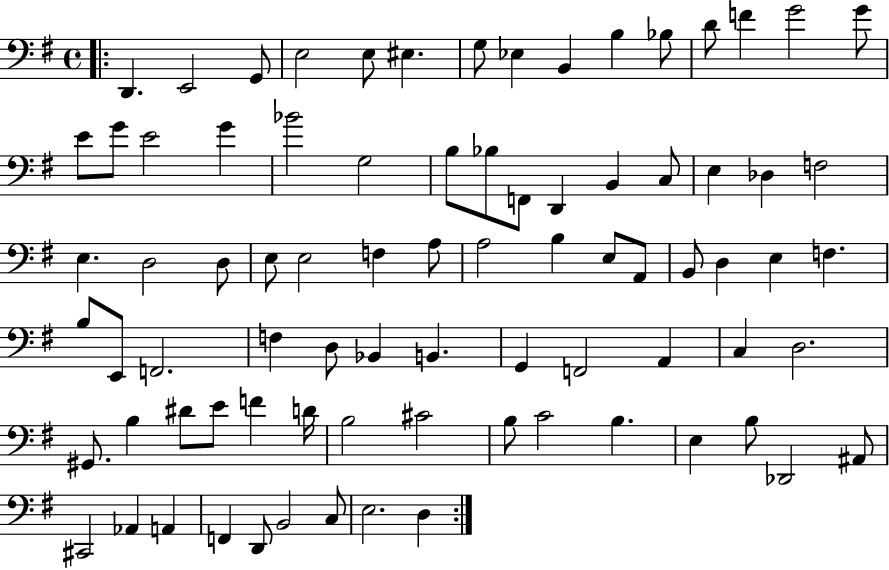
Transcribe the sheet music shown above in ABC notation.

X:1
T:
M:C
L:1/8
K:G clef=bass
|: D,,3 E,,4 G,, | E,4 E, ^E,3 | G, _E,2 B,,2 B,2 _B, | D =F2 G4 G |
E G E4 G2 | _B4 G,4 | B, _B, =F,, D,,2 =B,,2 C, | E,2 _D,2 =F,4 |
E,3 D,4 D, | E, E,4 =F,2 A, | A,4 B,2 E, A,, | B,, D,2 E,2 =F,3 |
B, E,, =F,,6 | =F,2 D, _B,,2 =B,,3 | G,,2 =F,,4 A,,2 | C,2 D,6 |
^G,,3/2 B,2 ^D E =F2 =D/2 | B,4 ^C4 | B, C4 B,3 | E,2 B, _D,,4 ^A,, |
^C,,4 _A,,2 =A,,2 | =F,,2 D,, B,,4 C, | E,6 D,2 :|